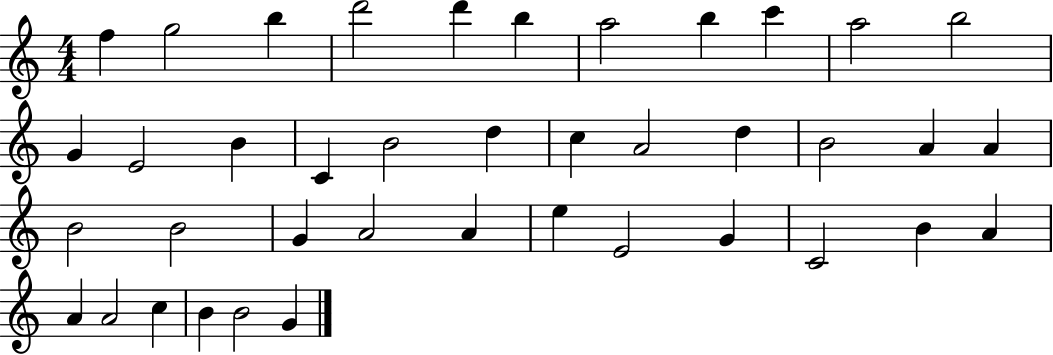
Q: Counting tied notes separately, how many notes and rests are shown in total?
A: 40